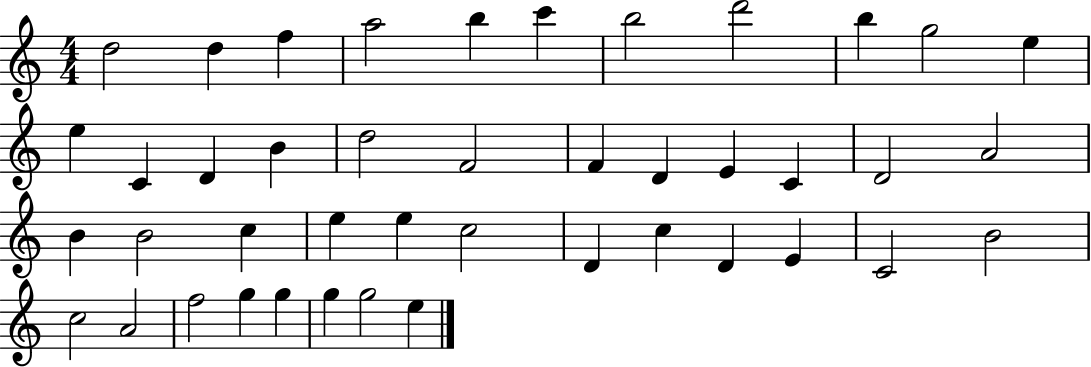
D5/h D5/q F5/q A5/h B5/q C6/q B5/h D6/h B5/q G5/h E5/q E5/q C4/q D4/q B4/q D5/h F4/h F4/q D4/q E4/q C4/q D4/h A4/h B4/q B4/h C5/q E5/q E5/q C5/h D4/q C5/q D4/q E4/q C4/h B4/h C5/h A4/h F5/h G5/q G5/q G5/q G5/h E5/q